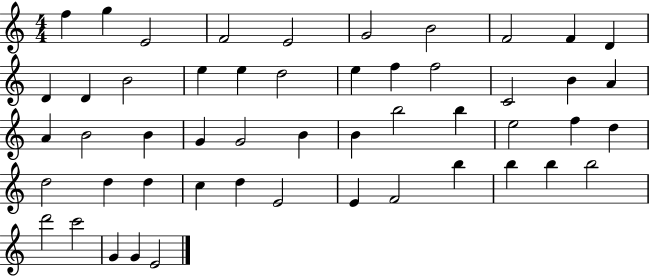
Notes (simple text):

F5/q G5/q E4/h F4/h E4/h G4/h B4/h F4/h F4/q D4/q D4/q D4/q B4/h E5/q E5/q D5/h E5/q F5/q F5/h C4/h B4/q A4/q A4/q B4/h B4/q G4/q G4/h B4/q B4/q B5/h B5/q E5/h F5/q D5/q D5/h D5/q D5/q C5/q D5/q E4/h E4/q F4/h B5/q B5/q B5/q B5/h D6/h C6/h G4/q G4/q E4/h